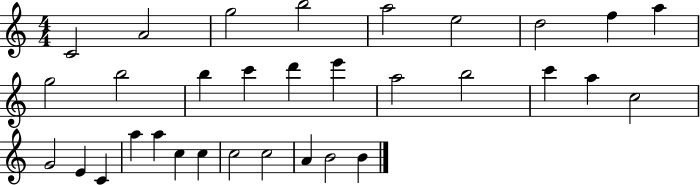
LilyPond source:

{
  \clef treble
  \numericTimeSignature
  \time 4/4
  \key c \major
  c'2 a'2 | g''2 b''2 | a''2 e''2 | d''2 f''4 a''4 | \break g''2 b''2 | b''4 c'''4 d'''4 e'''4 | a''2 b''2 | c'''4 a''4 c''2 | \break g'2 e'4 c'4 | a''4 a''4 c''4 c''4 | c''2 c''2 | a'4 b'2 b'4 | \break \bar "|."
}